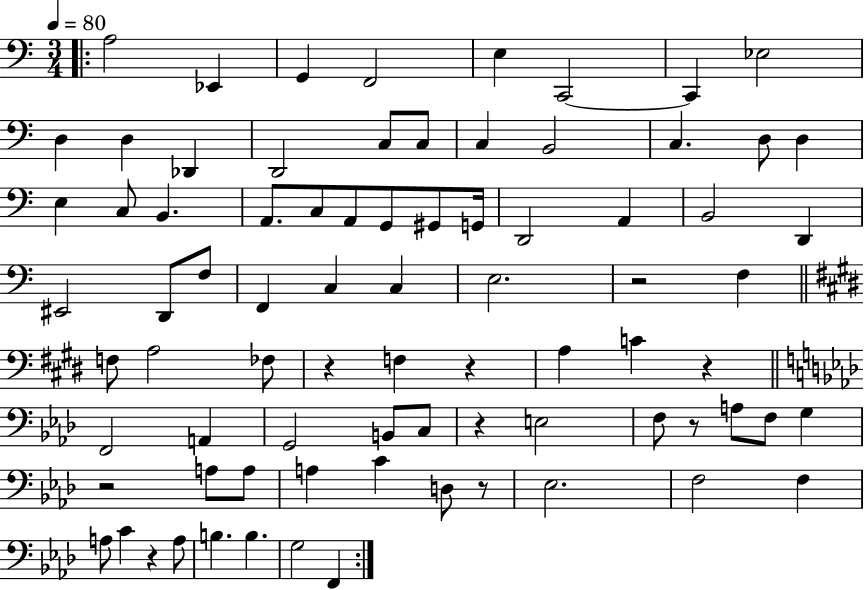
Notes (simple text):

A3/h Eb2/q G2/q F2/h E3/q C2/h C2/q Eb3/h D3/q D3/q Db2/q D2/h C3/e C3/e C3/q B2/h C3/q. D3/e D3/q E3/q C3/e B2/q. A2/e. C3/e A2/e G2/e G#2/e G2/s D2/h A2/q B2/h D2/q E#2/h D2/e F3/e F2/q C3/q C3/q E3/h. R/h F3/q F3/e A3/h Fb3/e R/q F3/q R/q A3/q C4/q R/q F2/h A2/q G2/h B2/e C3/e R/q E3/h F3/e R/e A3/e F3/e G3/q R/h A3/e A3/e A3/q C4/q D3/e R/e Eb3/h. F3/h F3/q A3/e C4/q R/q A3/e B3/q. B3/q. G3/h F2/q